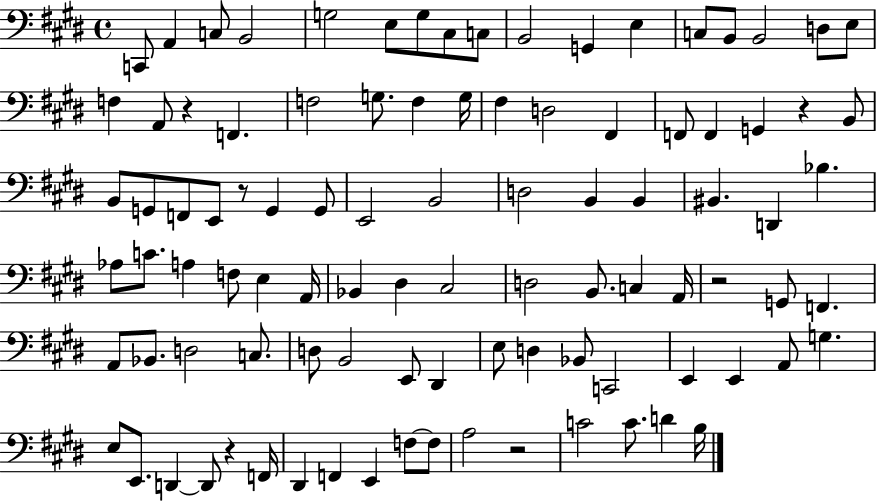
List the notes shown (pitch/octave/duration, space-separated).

C2/e A2/q C3/e B2/h G3/h E3/e G3/e C#3/e C3/e B2/h G2/q E3/q C3/e B2/e B2/h D3/e E3/e F3/q A2/e R/q F2/q. F3/h G3/e. F3/q G3/s F#3/q D3/h F#2/q F2/e F2/q G2/q R/q B2/e B2/e G2/e F2/e E2/e R/e G2/q G2/e E2/h B2/h D3/h B2/q B2/q B#2/q. D2/q Bb3/q. Ab3/e C4/e. A3/q F3/e E3/q A2/s Bb2/q D#3/q C#3/h D3/h B2/e. C3/q A2/s R/h G2/e F2/q. A2/e Bb2/e. D3/h C3/e. D3/e B2/h E2/e D#2/q E3/e D3/q Bb2/e C2/h E2/q E2/q A2/e G3/q. E3/e E2/e. D2/q D2/e R/q F2/s D#2/q F2/q E2/q F3/e F3/e A3/h R/h C4/h C4/e. D4/q B3/s